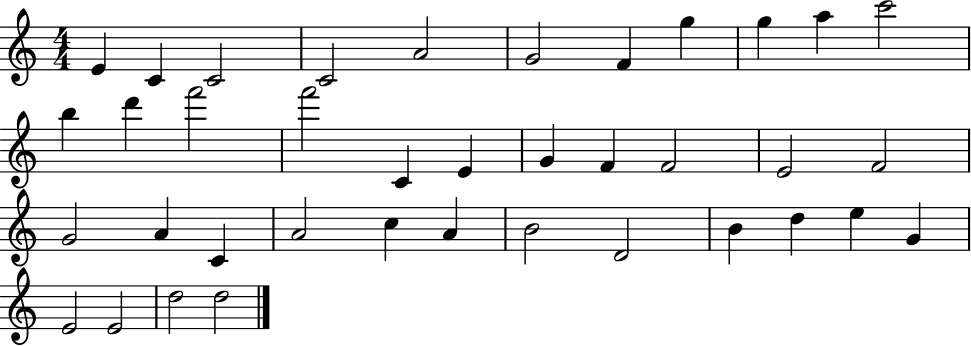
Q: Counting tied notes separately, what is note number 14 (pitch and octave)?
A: F6